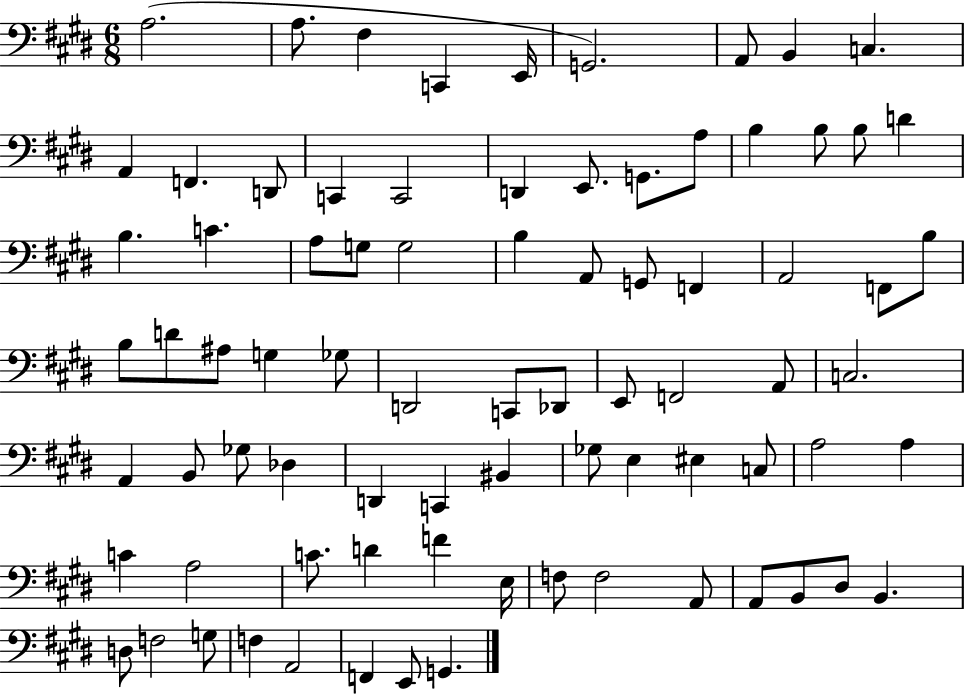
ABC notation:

X:1
T:
M:6/8
L:1/8
K:E clef=bass
(A,6 | A,3/2 F,2 =C,,2 E,,/2 | =G,,6) | A,, B,,2 =C,3 |
A,,2 =F,,3 =D,, | =C,,2 =C,,4 | =D,,2 E,,3/2 =G,,3/2 A, | B,2 B, B, =D2 |
B,3 =C3 | A, =G, =G,4 | B,2 A,, =G,, =F,,2 | A,,4 =F,, B, |
B, =D ^A, =G,2 _G, | =D,,4 =C,, _D,, | E,, =F,,4 A,, | =C,6 |
A,,2 B,, _G, _D,2 | =D,,2 =C,,2 ^B,,2 | _G, E,2 ^E,2 =C, | A,4 A,2 |
=C2 A,4 | =C3/2 =D2 =F2 E,/2 | =F, =F,4 A,, | A,, B,, D, B,,3 |
=D, =F,4 =G, | =F,2 A,,4 | =F,,2 E,, =G,,3 |]